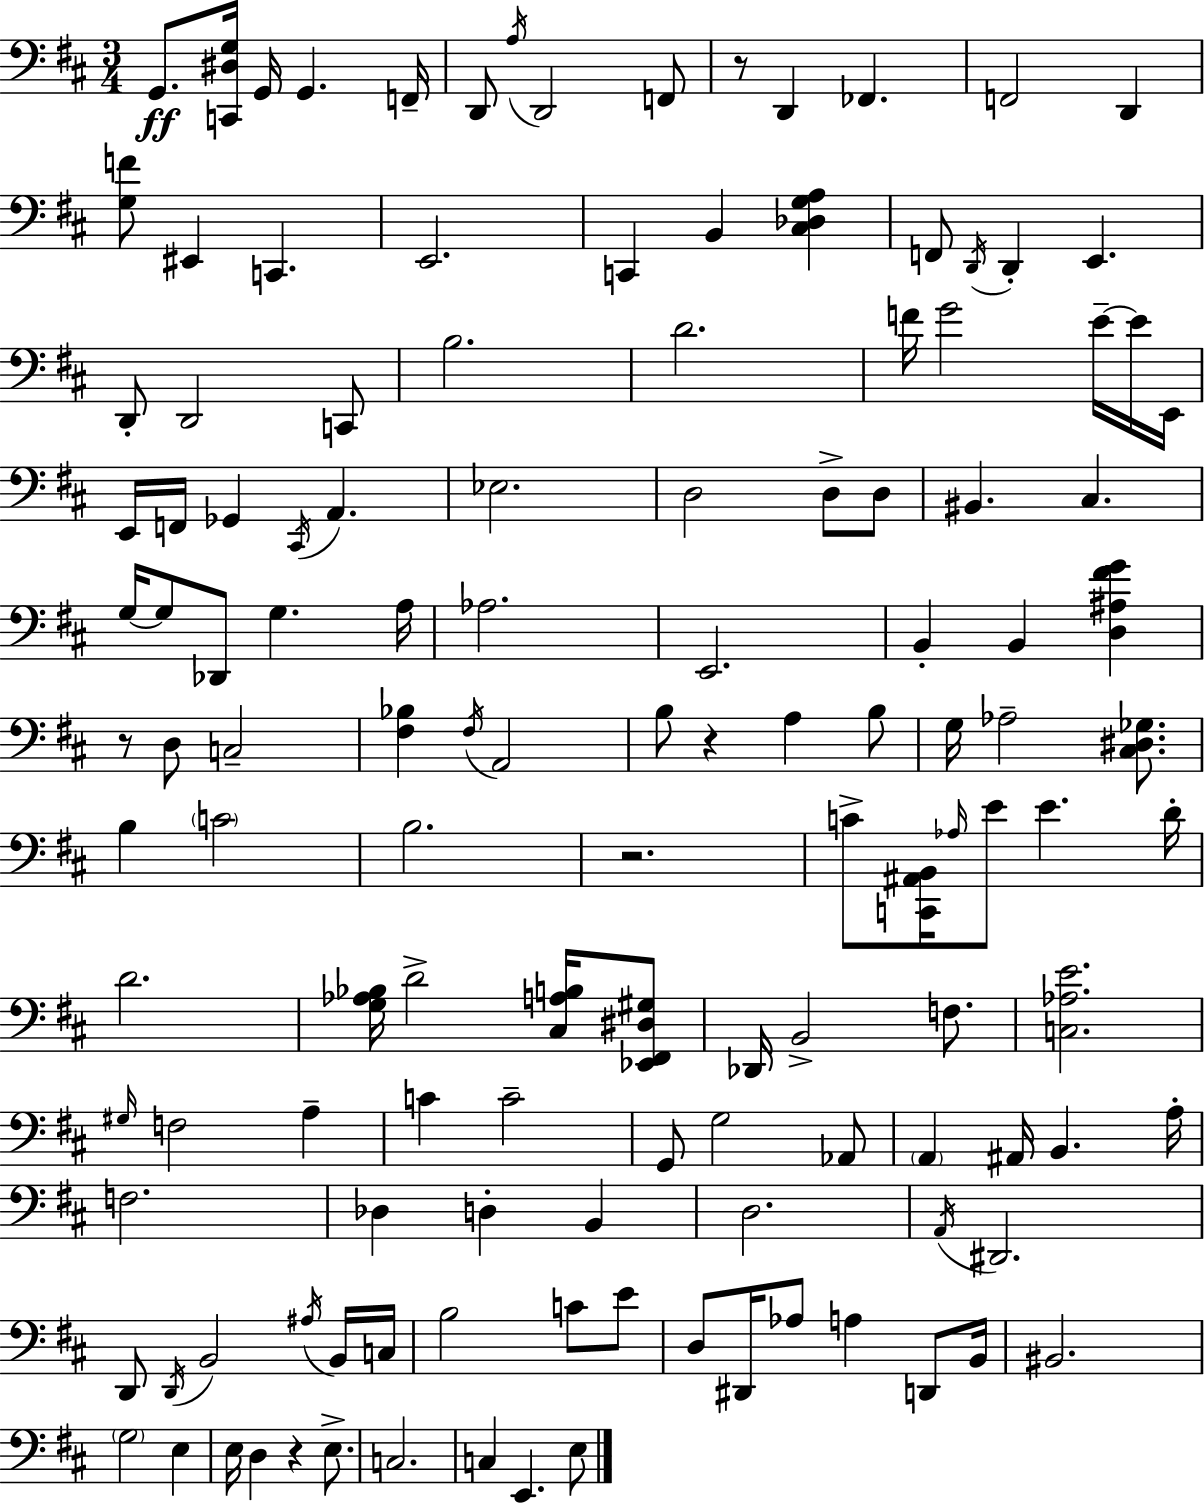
{
  \clef bass
  \numericTimeSignature
  \time 3/4
  \key d \major
  g,8.\ff <c, dis g>16 g,16 g,4. f,16-- | d,8 \acciaccatura { a16 } d,2 f,8 | r8 d,4 fes,4. | f,2 d,4 | \break <g f'>8 eis,4 c,4. | e,2. | c,4 b,4 <cis des g a>4 | f,8 \acciaccatura { d,16 } d,4-. e,4. | \break d,8-. d,2 c,8 | b2. | d'2. | f'16 g'2 e'16--~ e'16 e,16 | \break e,16 f,16 ges,4 \acciaccatura { cis,16 } a,4. | ees2. | d2 d8-> d8 | bis,4. cis4. | \break g16~ g8 des,8 g4. a16 | aes2. | e,2. | b,4-. b,4 <d ais fis' g'>4 | \break r8 d8 c2-- | <fis bes>4 \acciaccatura { fis16 } a,2 | b8 r4 a4 b8 | g16 aes2-- <cis dis ges>8. | \break b4 \parenthesize c'2 | b2. | r2. | c'8-> <c, ais, b,>16 \grace { aes16 } e'8 e'4. d'16-. | \break d'2. | <g aes bes>16 d'2-> <cis a b>16 <ees, fis, dis gis>8 | des,16 b,2-> f8. | <c aes e'>2. | \break \grace { gis16 } f2 a4-- | c'4 c'2-- | g,8 g2 aes,8 | \parenthesize a,4 ais,16 b,4. a16-. | \break f2. | des4 d4-. b,4 | d2. | \acciaccatura { a,16 } dis,2. | \break d,8 \acciaccatura { d,16 } b,2 \acciaccatura { ais16 } b,16 c16 | b2 c'8 e'8 | d8 dis,16 aes8 a4 d,8 b,16 | bis,2. | \break \parenthesize g2 e4 | e16 d4 r4 e8.-> | c2. | c4 e,4. e8 | \break \bar "|."
}